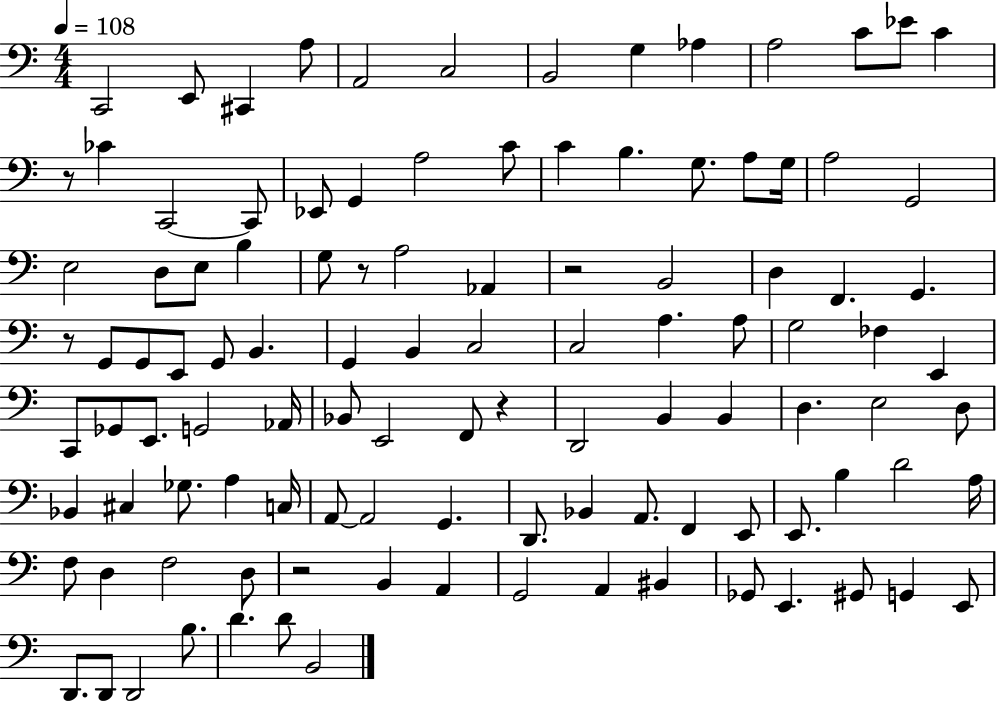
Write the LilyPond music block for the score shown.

{
  \clef bass
  \numericTimeSignature
  \time 4/4
  \key c \major
  \tempo 4 = 108
  c,2 e,8 cis,4 a8 | a,2 c2 | b,2 g4 aes4 | a2 c'8 ees'8 c'4 | \break r8 ces'4 c,2~ c,8 | ees,8 g,4 a2 c'8 | c'4 b4. g8. a8 g16 | a2 g,2 | \break e2 d8 e8 b4 | g8 r8 a2 aes,4 | r2 b,2 | d4 f,4. g,4. | \break r8 g,8 g,8 e,8 g,8 b,4. | g,4 b,4 c2 | c2 a4. a8 | g2 fes4 e,4 | \break c,8 ges,8 e,8. g,2 aes,16 | bes,8 e,2 f,8 r4 | d,2 b,4 b,4 | d4. e2 d8 | \break bes,4 cis4 ges8. a4 c16 | a,8~ a,2 g,4. | d,8. bes,4 a,8. f,4 e,8 | e,8. b4 d'2 a16 | \break f8 d4 f2 d8 | r2 b,4 a,4 | g,2 a,4 bis,4 | ges,8 e,4. gis,8 g,4 e,8 | \break d,8. d,8 d,2 b8. | d'4. d'8 b,2 | \bar "|."
}